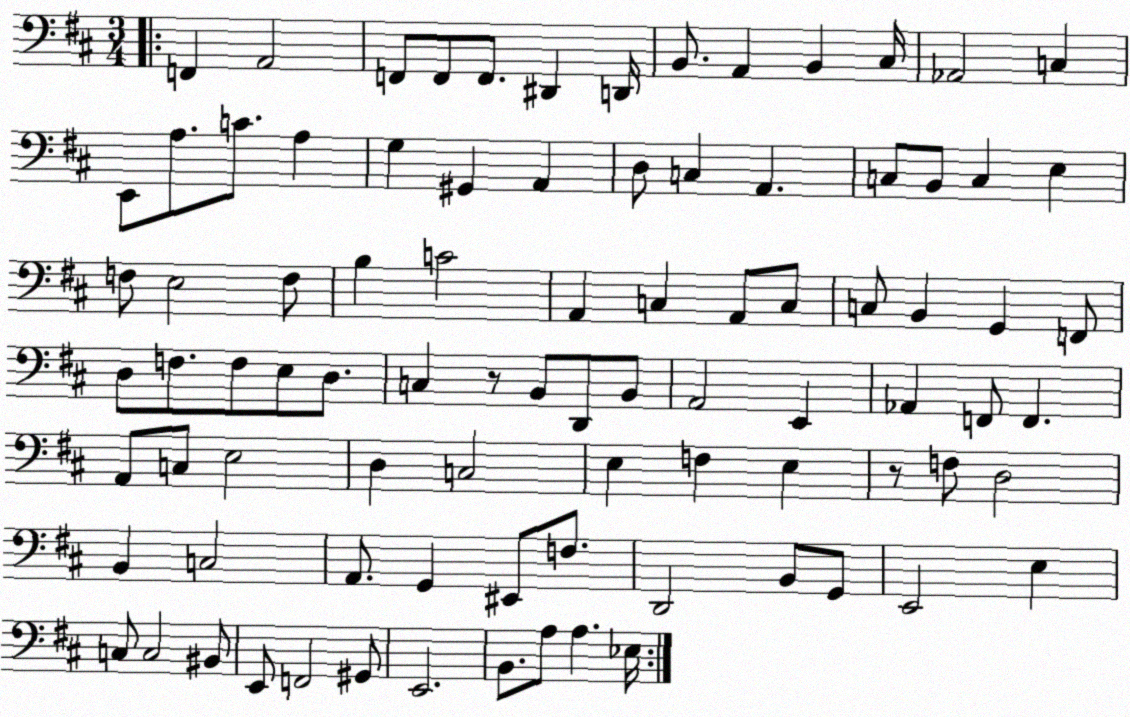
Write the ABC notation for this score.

X:1
T:
M:3/4
L:1/8
K:D clef=bass
|: =F,,2 A,,4 | =F,, =F,, =F,,3/2 ^D,,2 =D,,/2 | B,,3/2 A,,2 B,,2 C,/2 | _A,,4 =C,2 |
E,, A,3/2 =C3/2 A,2 | G,2 ^G,,2 A,,2 | D, =C,2 A,,3 | =C, B,, =C,2 E,2 |
=F, E,4 =F, | B,2 =C4 | A,,2 =C,2 A,, =C, | =C, B,,2 G,,2 =F,, |
D, =F,3/2 =F, E, D,3/2 | =C,2 z B,, D,, B,, | A,,4 E,,2 | _A,,2 =F,, =F,,3 |
A,, =C, E,4 | D,2 =C,4 | E,2 =F,2 E,2 | z =F, D,4 |
B,,2 =C,4 | A,,3/2 G,,2 ^E,, =F,3/2 | D,,4 B,, G,, | E,,4 E,2 |
=C, =C,4 ^B,, | E,, =F,,4 ^G,, | E,,6 | B,,3/2 A, A,3 _E,/2 :|